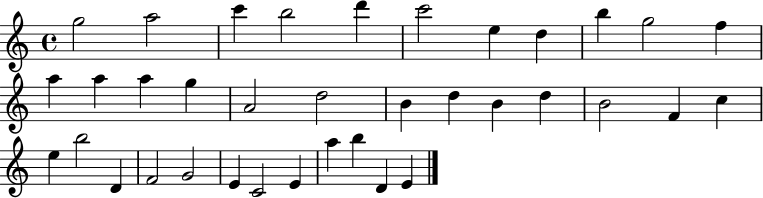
{
  \clef treble
  \time 4/4
  \defaultTimeSignature
  \key c \major
  g''2 a''2 | c'''4 b''2 d'''4 | c'''2 e''4 d''4 | b''4 g''2 f''4 | \break a''4 a''4 a''4 g''4 | a'2 d''2 | b'4 d''4 b'4 d''4 | b'2 f'4 c''4 | \break e''4 b''2 d'4 | f'2 g'2 | e'4 c'2 e'4 | a''4 b''4 d'4 e'4 | \break \bar "|."
}